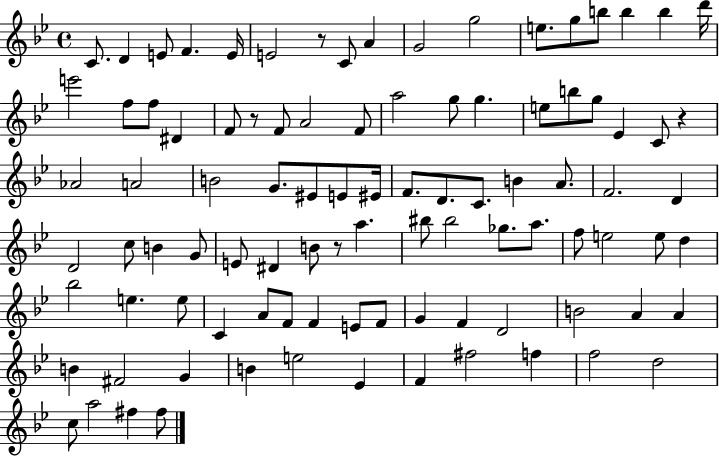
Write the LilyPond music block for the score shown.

{
  \clef treble
  \time 4/4
  \defaultTimeSignature
  \key bes \major
  c'8. d'4 e'8 f'4. e'16 | e'2 r8 c'8 a'4 | g'2 g''2 | e''8. g''8 b''8 b''4 b''4 d'''16 | \break e'''2 f''8 f''8 dis'4 | f'8 r8 f'8 a'2 f'8 | a''2 g''8 g''4. | e''8 b''8 g''8 ees'4 c'8 r4 | \break aes'2 a'2 | b'2 g'8. eis'8 e'8 eis'16 | f'8. d'8. c'8. b'4 a'8. | f'2. d'4 | \break d'2 c''8 b'4 g'8 | e'8 dis'4 b'8 r8 a''4. | bis''8 bis''2 ges''8. a''8. | f''8 e''2 e''8 d''4 | \break bes''2 e''4. e''8 | c'4 a'8 f'8 f'4 e'8 f'8 | g'4 f'4 d'2 | b'2 a'4 a'4 | \break b'4 fis'2 g'4 | b'4 e''2 ees'4 | f'4 fis''2 f''4 | f''2 d''2 | \break c''8 a''2 fis''4 fis''8 | \bar "|."
}